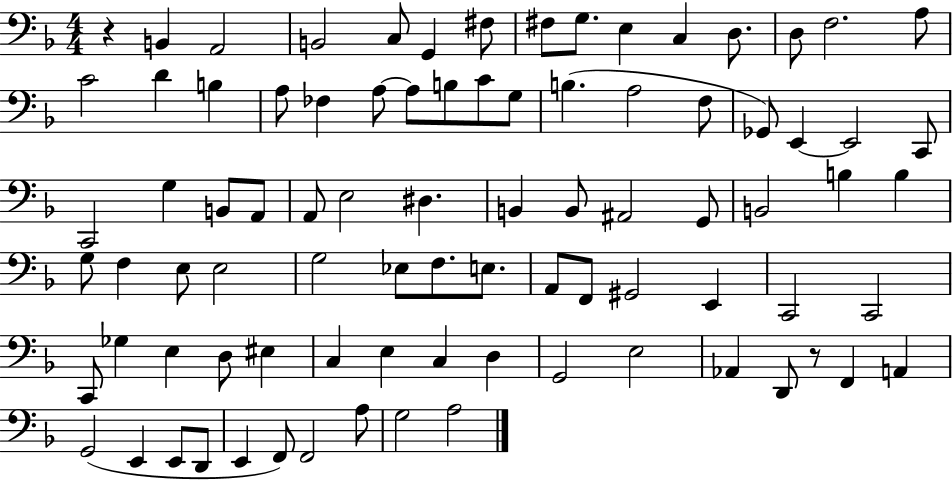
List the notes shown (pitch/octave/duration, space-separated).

R/q B2/q A2/h B2/h C3/e G2/q F#3/e F#3/e G3/e. E3/q C3/q D3/e. D3/e F3/h. A3/e C4/h D4/q B3/q A3/e Fb3/q A3/e A3/e B3/e C4/e G3/e B3/q. A3/h F3/e Gb2/e E2/q E2/h C2/e C2/h G3/q B2/e A2/e A2/e E3/h D#3/q. B2/q B2/e A#2/h G2/e B2/h B3/q B3/q G3/e F3/q E3/e E3/h G3/h Eb3/e F3/e. E3/e. A2/e F2/e G#2/h E2/q C2/h C2/h C2/e Gb3/q E3/q D3/e E#3/q C3/q E3/q C3/q D3/q G2/h E3/h Ab2/q D2/e R/e F2/q A2/q G2/h E2/q E2/e D2/e E2/q F2/e F2/h A3/e G3/h A3/h